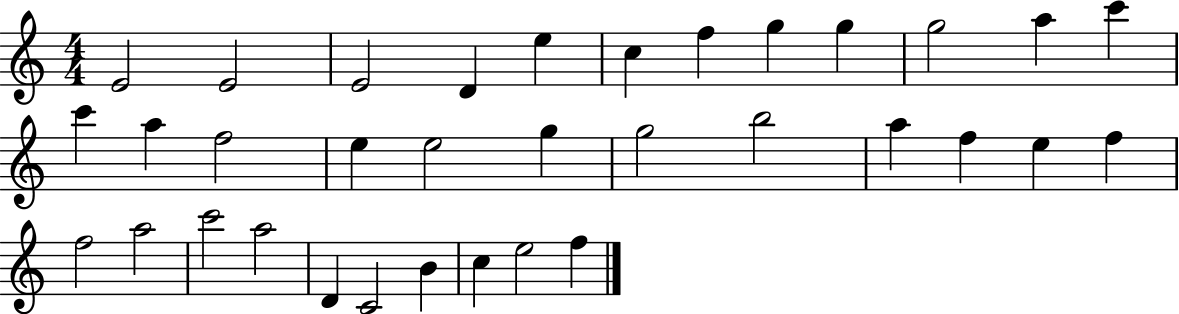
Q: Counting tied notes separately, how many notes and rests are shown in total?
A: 34